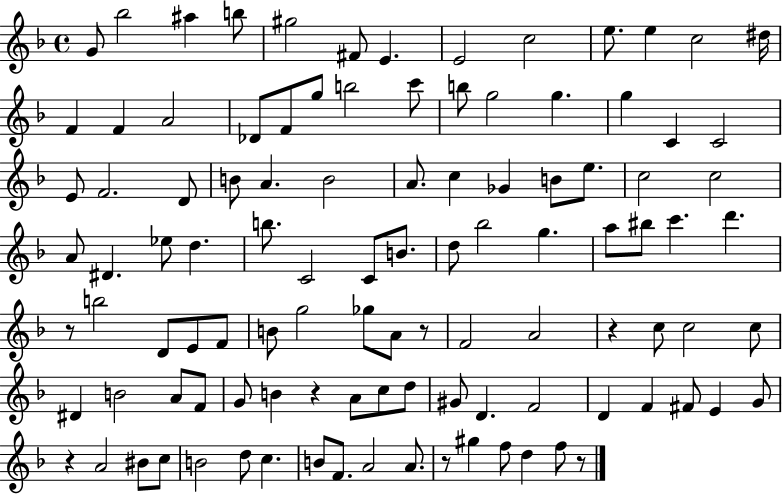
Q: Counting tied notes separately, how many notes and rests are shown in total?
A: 106